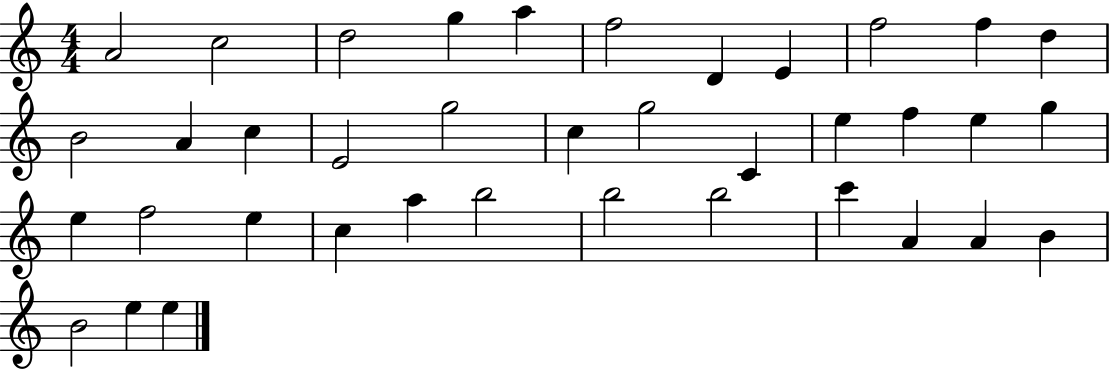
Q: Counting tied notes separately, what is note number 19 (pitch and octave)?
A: C4